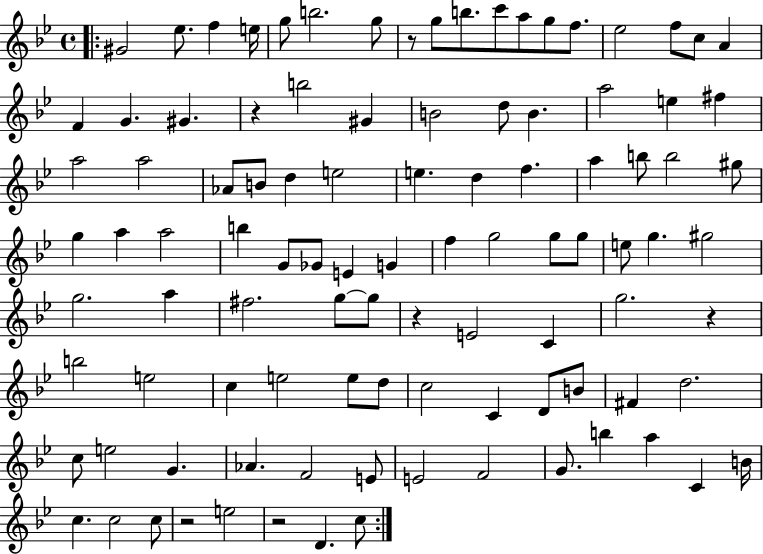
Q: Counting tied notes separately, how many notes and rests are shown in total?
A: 101